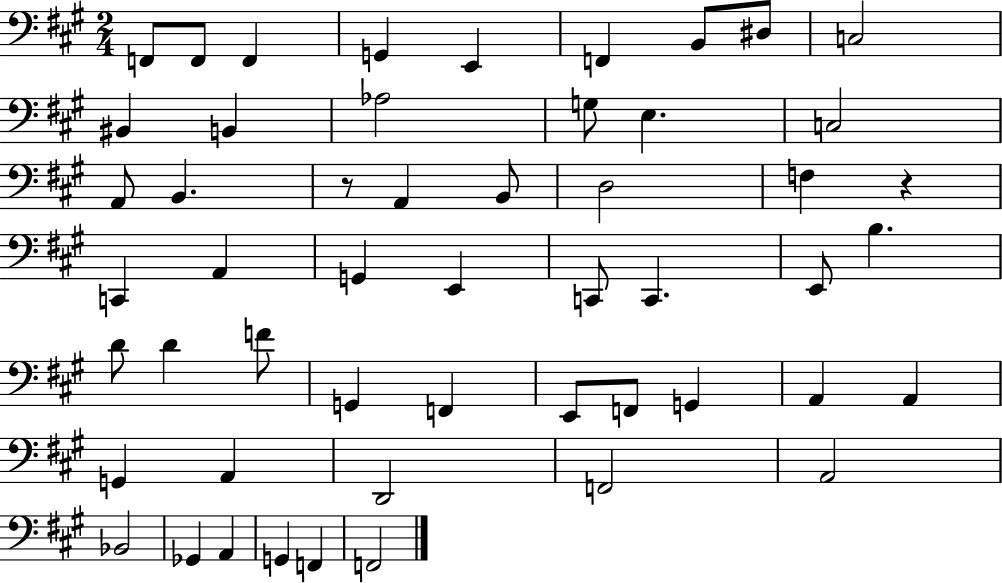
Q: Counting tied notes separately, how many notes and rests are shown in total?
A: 52